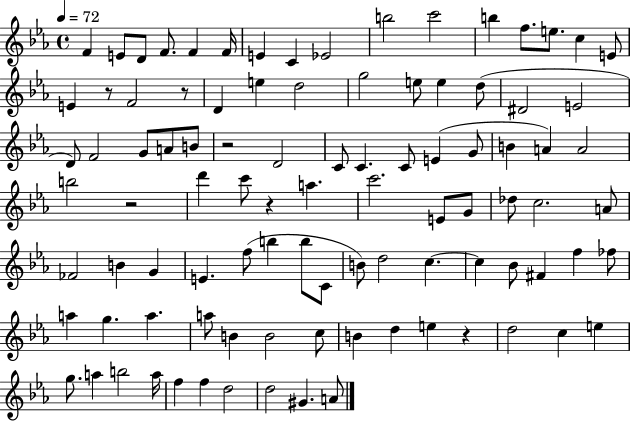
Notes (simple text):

F4/q E4/e D4/e F4/e. F4/q F4/s E4/q C4/q Eb4/h B5/h C6/h B5/q F5/e. E5/e. C5/q E4/e E4/q R/e F4/h R/e D4/q E5/q D5/h G5/h E5/e E5/q D5/e D#4/h E4/h D4/e F4/h G4/e A4/e B4/e R/h D4/h C4/e C4/q. C4/e E4/q G4/e B4/q A4/q A4/h B5/h R/h D6/q C6/e R/q A5/q. C6/h. E4/e G4/e Db5/e C5/h. A4/e Fb4/h B4/q G4/q E4/q. F5/e B5/q B5/e C4/e B4/e D5/h C5/q. C5/q Bb4/e F#4/q F5/q Fb5/e A5/q G5/q. A5/q. A5/e B4/q B4/h C5/e B4/q D5/q E5/q R/q D5/h C5/q E5/q G5/e. A5/q B5/h A5/s F5/q F5/q D5/h D5/h G#4/q. A4/e